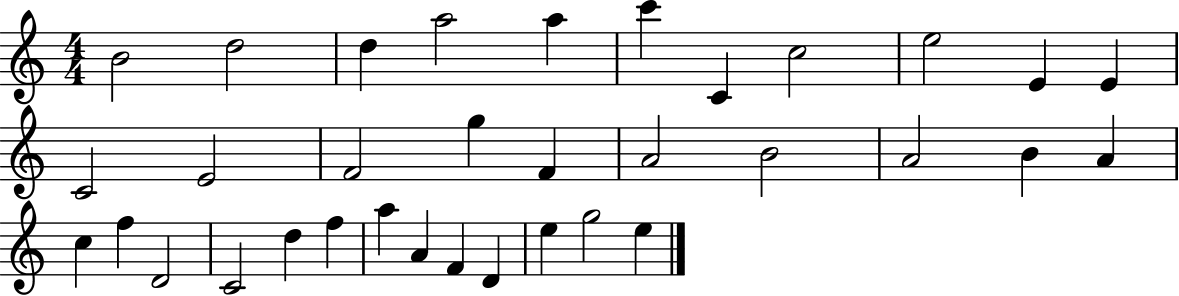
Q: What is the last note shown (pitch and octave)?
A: E5